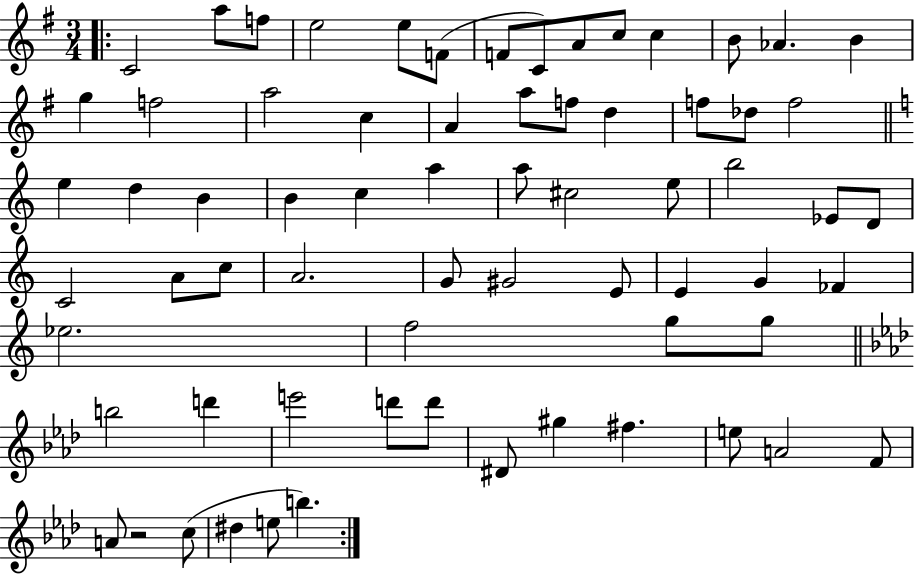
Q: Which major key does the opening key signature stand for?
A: G major